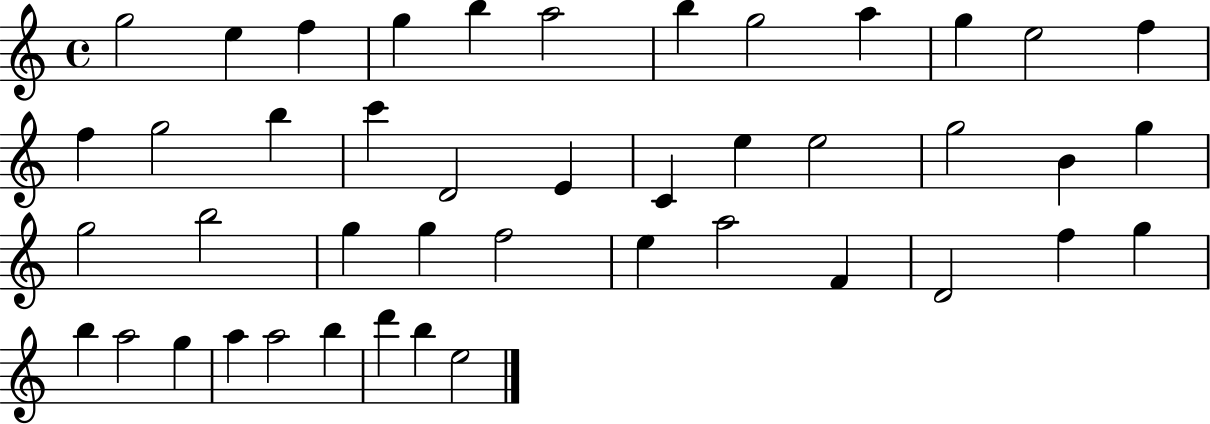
{
  \clef treble
  \time 4/4
  \defaultTimeSignature
  \key c \major
  g''2 e''4 f''4 | g''4 b''4 a''2 | b''4 g''2 a''4 | g''4 e''2 f''4 | \break f''4 g''2 b''4 | c'''4 d'2 e'4 | c'4 e''4 e''2 | g''2 b'4 g''4 | \break g''2 b''2 | g''4 g''4 f''2 | e''4 a''2 f'4 | d'2 f''4 g''4 | \break b''4 a''2 g''4 | a''4 a''2 b''4 | d'''4 b''4 e''2 | \bar "|."
}